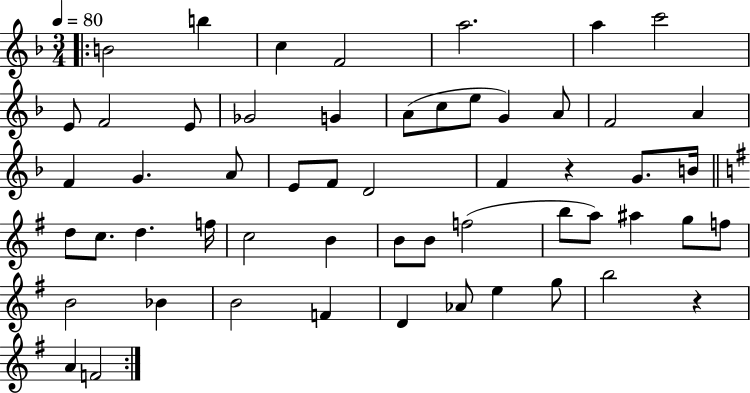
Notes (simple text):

B4/h B5/q C5/q F4/h A5/h. A5/q C6/h E4/e F4/h E4/e Gb4/h G4/q A4/e C5/e E5/e G4/q A4/e F4/h A4/q F4/q G4/q. A4/e E4/e F4/e D4/h F4/q R/q G4/e. B4/s D5/e C5/e. D5/q. F5/s C5/h B4/q B4/e B4/e F5/h B5/e A5/e A#5/q G5/e F5/e B4/h Bb4/q B4/h F4/q D4/q Ab4/e E5/q G5/e B5/h R/q A4/q F4/h